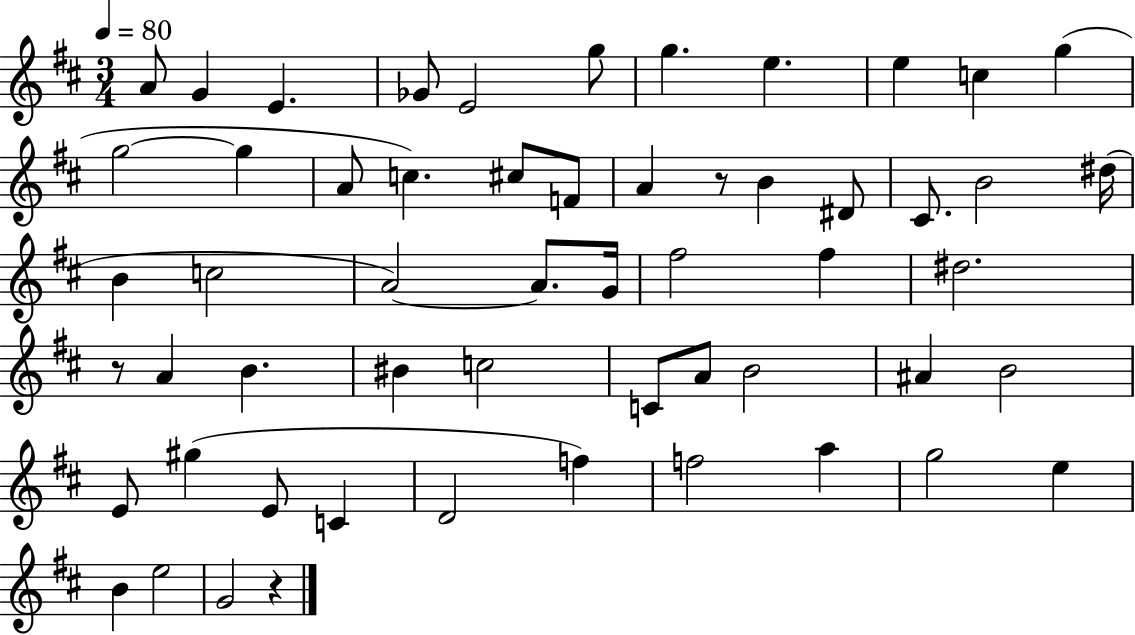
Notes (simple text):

A4/e G4/q E4/q. Gb4/e E4/h G5/e G5/q. E5/q. E5/q C5/q G5/q G5/h G5/q A4/e C5/q. C#5/e F4/e A4/q R/e B4/q D#4/e C#4/e. B4/h D#5/s B4/q C5/h A4/h A4/e. G4/s F#5/h F#5/q D#5/h. R/e A4/q B4/q. B#4/q C5/h C4/e A4/e B4/h A#4/q B4/h E4/e G#5/q E4/e C4/q D4/h F5/q F5/h A5/q G5/h E5/q B4/q E5/h G4/h R/q